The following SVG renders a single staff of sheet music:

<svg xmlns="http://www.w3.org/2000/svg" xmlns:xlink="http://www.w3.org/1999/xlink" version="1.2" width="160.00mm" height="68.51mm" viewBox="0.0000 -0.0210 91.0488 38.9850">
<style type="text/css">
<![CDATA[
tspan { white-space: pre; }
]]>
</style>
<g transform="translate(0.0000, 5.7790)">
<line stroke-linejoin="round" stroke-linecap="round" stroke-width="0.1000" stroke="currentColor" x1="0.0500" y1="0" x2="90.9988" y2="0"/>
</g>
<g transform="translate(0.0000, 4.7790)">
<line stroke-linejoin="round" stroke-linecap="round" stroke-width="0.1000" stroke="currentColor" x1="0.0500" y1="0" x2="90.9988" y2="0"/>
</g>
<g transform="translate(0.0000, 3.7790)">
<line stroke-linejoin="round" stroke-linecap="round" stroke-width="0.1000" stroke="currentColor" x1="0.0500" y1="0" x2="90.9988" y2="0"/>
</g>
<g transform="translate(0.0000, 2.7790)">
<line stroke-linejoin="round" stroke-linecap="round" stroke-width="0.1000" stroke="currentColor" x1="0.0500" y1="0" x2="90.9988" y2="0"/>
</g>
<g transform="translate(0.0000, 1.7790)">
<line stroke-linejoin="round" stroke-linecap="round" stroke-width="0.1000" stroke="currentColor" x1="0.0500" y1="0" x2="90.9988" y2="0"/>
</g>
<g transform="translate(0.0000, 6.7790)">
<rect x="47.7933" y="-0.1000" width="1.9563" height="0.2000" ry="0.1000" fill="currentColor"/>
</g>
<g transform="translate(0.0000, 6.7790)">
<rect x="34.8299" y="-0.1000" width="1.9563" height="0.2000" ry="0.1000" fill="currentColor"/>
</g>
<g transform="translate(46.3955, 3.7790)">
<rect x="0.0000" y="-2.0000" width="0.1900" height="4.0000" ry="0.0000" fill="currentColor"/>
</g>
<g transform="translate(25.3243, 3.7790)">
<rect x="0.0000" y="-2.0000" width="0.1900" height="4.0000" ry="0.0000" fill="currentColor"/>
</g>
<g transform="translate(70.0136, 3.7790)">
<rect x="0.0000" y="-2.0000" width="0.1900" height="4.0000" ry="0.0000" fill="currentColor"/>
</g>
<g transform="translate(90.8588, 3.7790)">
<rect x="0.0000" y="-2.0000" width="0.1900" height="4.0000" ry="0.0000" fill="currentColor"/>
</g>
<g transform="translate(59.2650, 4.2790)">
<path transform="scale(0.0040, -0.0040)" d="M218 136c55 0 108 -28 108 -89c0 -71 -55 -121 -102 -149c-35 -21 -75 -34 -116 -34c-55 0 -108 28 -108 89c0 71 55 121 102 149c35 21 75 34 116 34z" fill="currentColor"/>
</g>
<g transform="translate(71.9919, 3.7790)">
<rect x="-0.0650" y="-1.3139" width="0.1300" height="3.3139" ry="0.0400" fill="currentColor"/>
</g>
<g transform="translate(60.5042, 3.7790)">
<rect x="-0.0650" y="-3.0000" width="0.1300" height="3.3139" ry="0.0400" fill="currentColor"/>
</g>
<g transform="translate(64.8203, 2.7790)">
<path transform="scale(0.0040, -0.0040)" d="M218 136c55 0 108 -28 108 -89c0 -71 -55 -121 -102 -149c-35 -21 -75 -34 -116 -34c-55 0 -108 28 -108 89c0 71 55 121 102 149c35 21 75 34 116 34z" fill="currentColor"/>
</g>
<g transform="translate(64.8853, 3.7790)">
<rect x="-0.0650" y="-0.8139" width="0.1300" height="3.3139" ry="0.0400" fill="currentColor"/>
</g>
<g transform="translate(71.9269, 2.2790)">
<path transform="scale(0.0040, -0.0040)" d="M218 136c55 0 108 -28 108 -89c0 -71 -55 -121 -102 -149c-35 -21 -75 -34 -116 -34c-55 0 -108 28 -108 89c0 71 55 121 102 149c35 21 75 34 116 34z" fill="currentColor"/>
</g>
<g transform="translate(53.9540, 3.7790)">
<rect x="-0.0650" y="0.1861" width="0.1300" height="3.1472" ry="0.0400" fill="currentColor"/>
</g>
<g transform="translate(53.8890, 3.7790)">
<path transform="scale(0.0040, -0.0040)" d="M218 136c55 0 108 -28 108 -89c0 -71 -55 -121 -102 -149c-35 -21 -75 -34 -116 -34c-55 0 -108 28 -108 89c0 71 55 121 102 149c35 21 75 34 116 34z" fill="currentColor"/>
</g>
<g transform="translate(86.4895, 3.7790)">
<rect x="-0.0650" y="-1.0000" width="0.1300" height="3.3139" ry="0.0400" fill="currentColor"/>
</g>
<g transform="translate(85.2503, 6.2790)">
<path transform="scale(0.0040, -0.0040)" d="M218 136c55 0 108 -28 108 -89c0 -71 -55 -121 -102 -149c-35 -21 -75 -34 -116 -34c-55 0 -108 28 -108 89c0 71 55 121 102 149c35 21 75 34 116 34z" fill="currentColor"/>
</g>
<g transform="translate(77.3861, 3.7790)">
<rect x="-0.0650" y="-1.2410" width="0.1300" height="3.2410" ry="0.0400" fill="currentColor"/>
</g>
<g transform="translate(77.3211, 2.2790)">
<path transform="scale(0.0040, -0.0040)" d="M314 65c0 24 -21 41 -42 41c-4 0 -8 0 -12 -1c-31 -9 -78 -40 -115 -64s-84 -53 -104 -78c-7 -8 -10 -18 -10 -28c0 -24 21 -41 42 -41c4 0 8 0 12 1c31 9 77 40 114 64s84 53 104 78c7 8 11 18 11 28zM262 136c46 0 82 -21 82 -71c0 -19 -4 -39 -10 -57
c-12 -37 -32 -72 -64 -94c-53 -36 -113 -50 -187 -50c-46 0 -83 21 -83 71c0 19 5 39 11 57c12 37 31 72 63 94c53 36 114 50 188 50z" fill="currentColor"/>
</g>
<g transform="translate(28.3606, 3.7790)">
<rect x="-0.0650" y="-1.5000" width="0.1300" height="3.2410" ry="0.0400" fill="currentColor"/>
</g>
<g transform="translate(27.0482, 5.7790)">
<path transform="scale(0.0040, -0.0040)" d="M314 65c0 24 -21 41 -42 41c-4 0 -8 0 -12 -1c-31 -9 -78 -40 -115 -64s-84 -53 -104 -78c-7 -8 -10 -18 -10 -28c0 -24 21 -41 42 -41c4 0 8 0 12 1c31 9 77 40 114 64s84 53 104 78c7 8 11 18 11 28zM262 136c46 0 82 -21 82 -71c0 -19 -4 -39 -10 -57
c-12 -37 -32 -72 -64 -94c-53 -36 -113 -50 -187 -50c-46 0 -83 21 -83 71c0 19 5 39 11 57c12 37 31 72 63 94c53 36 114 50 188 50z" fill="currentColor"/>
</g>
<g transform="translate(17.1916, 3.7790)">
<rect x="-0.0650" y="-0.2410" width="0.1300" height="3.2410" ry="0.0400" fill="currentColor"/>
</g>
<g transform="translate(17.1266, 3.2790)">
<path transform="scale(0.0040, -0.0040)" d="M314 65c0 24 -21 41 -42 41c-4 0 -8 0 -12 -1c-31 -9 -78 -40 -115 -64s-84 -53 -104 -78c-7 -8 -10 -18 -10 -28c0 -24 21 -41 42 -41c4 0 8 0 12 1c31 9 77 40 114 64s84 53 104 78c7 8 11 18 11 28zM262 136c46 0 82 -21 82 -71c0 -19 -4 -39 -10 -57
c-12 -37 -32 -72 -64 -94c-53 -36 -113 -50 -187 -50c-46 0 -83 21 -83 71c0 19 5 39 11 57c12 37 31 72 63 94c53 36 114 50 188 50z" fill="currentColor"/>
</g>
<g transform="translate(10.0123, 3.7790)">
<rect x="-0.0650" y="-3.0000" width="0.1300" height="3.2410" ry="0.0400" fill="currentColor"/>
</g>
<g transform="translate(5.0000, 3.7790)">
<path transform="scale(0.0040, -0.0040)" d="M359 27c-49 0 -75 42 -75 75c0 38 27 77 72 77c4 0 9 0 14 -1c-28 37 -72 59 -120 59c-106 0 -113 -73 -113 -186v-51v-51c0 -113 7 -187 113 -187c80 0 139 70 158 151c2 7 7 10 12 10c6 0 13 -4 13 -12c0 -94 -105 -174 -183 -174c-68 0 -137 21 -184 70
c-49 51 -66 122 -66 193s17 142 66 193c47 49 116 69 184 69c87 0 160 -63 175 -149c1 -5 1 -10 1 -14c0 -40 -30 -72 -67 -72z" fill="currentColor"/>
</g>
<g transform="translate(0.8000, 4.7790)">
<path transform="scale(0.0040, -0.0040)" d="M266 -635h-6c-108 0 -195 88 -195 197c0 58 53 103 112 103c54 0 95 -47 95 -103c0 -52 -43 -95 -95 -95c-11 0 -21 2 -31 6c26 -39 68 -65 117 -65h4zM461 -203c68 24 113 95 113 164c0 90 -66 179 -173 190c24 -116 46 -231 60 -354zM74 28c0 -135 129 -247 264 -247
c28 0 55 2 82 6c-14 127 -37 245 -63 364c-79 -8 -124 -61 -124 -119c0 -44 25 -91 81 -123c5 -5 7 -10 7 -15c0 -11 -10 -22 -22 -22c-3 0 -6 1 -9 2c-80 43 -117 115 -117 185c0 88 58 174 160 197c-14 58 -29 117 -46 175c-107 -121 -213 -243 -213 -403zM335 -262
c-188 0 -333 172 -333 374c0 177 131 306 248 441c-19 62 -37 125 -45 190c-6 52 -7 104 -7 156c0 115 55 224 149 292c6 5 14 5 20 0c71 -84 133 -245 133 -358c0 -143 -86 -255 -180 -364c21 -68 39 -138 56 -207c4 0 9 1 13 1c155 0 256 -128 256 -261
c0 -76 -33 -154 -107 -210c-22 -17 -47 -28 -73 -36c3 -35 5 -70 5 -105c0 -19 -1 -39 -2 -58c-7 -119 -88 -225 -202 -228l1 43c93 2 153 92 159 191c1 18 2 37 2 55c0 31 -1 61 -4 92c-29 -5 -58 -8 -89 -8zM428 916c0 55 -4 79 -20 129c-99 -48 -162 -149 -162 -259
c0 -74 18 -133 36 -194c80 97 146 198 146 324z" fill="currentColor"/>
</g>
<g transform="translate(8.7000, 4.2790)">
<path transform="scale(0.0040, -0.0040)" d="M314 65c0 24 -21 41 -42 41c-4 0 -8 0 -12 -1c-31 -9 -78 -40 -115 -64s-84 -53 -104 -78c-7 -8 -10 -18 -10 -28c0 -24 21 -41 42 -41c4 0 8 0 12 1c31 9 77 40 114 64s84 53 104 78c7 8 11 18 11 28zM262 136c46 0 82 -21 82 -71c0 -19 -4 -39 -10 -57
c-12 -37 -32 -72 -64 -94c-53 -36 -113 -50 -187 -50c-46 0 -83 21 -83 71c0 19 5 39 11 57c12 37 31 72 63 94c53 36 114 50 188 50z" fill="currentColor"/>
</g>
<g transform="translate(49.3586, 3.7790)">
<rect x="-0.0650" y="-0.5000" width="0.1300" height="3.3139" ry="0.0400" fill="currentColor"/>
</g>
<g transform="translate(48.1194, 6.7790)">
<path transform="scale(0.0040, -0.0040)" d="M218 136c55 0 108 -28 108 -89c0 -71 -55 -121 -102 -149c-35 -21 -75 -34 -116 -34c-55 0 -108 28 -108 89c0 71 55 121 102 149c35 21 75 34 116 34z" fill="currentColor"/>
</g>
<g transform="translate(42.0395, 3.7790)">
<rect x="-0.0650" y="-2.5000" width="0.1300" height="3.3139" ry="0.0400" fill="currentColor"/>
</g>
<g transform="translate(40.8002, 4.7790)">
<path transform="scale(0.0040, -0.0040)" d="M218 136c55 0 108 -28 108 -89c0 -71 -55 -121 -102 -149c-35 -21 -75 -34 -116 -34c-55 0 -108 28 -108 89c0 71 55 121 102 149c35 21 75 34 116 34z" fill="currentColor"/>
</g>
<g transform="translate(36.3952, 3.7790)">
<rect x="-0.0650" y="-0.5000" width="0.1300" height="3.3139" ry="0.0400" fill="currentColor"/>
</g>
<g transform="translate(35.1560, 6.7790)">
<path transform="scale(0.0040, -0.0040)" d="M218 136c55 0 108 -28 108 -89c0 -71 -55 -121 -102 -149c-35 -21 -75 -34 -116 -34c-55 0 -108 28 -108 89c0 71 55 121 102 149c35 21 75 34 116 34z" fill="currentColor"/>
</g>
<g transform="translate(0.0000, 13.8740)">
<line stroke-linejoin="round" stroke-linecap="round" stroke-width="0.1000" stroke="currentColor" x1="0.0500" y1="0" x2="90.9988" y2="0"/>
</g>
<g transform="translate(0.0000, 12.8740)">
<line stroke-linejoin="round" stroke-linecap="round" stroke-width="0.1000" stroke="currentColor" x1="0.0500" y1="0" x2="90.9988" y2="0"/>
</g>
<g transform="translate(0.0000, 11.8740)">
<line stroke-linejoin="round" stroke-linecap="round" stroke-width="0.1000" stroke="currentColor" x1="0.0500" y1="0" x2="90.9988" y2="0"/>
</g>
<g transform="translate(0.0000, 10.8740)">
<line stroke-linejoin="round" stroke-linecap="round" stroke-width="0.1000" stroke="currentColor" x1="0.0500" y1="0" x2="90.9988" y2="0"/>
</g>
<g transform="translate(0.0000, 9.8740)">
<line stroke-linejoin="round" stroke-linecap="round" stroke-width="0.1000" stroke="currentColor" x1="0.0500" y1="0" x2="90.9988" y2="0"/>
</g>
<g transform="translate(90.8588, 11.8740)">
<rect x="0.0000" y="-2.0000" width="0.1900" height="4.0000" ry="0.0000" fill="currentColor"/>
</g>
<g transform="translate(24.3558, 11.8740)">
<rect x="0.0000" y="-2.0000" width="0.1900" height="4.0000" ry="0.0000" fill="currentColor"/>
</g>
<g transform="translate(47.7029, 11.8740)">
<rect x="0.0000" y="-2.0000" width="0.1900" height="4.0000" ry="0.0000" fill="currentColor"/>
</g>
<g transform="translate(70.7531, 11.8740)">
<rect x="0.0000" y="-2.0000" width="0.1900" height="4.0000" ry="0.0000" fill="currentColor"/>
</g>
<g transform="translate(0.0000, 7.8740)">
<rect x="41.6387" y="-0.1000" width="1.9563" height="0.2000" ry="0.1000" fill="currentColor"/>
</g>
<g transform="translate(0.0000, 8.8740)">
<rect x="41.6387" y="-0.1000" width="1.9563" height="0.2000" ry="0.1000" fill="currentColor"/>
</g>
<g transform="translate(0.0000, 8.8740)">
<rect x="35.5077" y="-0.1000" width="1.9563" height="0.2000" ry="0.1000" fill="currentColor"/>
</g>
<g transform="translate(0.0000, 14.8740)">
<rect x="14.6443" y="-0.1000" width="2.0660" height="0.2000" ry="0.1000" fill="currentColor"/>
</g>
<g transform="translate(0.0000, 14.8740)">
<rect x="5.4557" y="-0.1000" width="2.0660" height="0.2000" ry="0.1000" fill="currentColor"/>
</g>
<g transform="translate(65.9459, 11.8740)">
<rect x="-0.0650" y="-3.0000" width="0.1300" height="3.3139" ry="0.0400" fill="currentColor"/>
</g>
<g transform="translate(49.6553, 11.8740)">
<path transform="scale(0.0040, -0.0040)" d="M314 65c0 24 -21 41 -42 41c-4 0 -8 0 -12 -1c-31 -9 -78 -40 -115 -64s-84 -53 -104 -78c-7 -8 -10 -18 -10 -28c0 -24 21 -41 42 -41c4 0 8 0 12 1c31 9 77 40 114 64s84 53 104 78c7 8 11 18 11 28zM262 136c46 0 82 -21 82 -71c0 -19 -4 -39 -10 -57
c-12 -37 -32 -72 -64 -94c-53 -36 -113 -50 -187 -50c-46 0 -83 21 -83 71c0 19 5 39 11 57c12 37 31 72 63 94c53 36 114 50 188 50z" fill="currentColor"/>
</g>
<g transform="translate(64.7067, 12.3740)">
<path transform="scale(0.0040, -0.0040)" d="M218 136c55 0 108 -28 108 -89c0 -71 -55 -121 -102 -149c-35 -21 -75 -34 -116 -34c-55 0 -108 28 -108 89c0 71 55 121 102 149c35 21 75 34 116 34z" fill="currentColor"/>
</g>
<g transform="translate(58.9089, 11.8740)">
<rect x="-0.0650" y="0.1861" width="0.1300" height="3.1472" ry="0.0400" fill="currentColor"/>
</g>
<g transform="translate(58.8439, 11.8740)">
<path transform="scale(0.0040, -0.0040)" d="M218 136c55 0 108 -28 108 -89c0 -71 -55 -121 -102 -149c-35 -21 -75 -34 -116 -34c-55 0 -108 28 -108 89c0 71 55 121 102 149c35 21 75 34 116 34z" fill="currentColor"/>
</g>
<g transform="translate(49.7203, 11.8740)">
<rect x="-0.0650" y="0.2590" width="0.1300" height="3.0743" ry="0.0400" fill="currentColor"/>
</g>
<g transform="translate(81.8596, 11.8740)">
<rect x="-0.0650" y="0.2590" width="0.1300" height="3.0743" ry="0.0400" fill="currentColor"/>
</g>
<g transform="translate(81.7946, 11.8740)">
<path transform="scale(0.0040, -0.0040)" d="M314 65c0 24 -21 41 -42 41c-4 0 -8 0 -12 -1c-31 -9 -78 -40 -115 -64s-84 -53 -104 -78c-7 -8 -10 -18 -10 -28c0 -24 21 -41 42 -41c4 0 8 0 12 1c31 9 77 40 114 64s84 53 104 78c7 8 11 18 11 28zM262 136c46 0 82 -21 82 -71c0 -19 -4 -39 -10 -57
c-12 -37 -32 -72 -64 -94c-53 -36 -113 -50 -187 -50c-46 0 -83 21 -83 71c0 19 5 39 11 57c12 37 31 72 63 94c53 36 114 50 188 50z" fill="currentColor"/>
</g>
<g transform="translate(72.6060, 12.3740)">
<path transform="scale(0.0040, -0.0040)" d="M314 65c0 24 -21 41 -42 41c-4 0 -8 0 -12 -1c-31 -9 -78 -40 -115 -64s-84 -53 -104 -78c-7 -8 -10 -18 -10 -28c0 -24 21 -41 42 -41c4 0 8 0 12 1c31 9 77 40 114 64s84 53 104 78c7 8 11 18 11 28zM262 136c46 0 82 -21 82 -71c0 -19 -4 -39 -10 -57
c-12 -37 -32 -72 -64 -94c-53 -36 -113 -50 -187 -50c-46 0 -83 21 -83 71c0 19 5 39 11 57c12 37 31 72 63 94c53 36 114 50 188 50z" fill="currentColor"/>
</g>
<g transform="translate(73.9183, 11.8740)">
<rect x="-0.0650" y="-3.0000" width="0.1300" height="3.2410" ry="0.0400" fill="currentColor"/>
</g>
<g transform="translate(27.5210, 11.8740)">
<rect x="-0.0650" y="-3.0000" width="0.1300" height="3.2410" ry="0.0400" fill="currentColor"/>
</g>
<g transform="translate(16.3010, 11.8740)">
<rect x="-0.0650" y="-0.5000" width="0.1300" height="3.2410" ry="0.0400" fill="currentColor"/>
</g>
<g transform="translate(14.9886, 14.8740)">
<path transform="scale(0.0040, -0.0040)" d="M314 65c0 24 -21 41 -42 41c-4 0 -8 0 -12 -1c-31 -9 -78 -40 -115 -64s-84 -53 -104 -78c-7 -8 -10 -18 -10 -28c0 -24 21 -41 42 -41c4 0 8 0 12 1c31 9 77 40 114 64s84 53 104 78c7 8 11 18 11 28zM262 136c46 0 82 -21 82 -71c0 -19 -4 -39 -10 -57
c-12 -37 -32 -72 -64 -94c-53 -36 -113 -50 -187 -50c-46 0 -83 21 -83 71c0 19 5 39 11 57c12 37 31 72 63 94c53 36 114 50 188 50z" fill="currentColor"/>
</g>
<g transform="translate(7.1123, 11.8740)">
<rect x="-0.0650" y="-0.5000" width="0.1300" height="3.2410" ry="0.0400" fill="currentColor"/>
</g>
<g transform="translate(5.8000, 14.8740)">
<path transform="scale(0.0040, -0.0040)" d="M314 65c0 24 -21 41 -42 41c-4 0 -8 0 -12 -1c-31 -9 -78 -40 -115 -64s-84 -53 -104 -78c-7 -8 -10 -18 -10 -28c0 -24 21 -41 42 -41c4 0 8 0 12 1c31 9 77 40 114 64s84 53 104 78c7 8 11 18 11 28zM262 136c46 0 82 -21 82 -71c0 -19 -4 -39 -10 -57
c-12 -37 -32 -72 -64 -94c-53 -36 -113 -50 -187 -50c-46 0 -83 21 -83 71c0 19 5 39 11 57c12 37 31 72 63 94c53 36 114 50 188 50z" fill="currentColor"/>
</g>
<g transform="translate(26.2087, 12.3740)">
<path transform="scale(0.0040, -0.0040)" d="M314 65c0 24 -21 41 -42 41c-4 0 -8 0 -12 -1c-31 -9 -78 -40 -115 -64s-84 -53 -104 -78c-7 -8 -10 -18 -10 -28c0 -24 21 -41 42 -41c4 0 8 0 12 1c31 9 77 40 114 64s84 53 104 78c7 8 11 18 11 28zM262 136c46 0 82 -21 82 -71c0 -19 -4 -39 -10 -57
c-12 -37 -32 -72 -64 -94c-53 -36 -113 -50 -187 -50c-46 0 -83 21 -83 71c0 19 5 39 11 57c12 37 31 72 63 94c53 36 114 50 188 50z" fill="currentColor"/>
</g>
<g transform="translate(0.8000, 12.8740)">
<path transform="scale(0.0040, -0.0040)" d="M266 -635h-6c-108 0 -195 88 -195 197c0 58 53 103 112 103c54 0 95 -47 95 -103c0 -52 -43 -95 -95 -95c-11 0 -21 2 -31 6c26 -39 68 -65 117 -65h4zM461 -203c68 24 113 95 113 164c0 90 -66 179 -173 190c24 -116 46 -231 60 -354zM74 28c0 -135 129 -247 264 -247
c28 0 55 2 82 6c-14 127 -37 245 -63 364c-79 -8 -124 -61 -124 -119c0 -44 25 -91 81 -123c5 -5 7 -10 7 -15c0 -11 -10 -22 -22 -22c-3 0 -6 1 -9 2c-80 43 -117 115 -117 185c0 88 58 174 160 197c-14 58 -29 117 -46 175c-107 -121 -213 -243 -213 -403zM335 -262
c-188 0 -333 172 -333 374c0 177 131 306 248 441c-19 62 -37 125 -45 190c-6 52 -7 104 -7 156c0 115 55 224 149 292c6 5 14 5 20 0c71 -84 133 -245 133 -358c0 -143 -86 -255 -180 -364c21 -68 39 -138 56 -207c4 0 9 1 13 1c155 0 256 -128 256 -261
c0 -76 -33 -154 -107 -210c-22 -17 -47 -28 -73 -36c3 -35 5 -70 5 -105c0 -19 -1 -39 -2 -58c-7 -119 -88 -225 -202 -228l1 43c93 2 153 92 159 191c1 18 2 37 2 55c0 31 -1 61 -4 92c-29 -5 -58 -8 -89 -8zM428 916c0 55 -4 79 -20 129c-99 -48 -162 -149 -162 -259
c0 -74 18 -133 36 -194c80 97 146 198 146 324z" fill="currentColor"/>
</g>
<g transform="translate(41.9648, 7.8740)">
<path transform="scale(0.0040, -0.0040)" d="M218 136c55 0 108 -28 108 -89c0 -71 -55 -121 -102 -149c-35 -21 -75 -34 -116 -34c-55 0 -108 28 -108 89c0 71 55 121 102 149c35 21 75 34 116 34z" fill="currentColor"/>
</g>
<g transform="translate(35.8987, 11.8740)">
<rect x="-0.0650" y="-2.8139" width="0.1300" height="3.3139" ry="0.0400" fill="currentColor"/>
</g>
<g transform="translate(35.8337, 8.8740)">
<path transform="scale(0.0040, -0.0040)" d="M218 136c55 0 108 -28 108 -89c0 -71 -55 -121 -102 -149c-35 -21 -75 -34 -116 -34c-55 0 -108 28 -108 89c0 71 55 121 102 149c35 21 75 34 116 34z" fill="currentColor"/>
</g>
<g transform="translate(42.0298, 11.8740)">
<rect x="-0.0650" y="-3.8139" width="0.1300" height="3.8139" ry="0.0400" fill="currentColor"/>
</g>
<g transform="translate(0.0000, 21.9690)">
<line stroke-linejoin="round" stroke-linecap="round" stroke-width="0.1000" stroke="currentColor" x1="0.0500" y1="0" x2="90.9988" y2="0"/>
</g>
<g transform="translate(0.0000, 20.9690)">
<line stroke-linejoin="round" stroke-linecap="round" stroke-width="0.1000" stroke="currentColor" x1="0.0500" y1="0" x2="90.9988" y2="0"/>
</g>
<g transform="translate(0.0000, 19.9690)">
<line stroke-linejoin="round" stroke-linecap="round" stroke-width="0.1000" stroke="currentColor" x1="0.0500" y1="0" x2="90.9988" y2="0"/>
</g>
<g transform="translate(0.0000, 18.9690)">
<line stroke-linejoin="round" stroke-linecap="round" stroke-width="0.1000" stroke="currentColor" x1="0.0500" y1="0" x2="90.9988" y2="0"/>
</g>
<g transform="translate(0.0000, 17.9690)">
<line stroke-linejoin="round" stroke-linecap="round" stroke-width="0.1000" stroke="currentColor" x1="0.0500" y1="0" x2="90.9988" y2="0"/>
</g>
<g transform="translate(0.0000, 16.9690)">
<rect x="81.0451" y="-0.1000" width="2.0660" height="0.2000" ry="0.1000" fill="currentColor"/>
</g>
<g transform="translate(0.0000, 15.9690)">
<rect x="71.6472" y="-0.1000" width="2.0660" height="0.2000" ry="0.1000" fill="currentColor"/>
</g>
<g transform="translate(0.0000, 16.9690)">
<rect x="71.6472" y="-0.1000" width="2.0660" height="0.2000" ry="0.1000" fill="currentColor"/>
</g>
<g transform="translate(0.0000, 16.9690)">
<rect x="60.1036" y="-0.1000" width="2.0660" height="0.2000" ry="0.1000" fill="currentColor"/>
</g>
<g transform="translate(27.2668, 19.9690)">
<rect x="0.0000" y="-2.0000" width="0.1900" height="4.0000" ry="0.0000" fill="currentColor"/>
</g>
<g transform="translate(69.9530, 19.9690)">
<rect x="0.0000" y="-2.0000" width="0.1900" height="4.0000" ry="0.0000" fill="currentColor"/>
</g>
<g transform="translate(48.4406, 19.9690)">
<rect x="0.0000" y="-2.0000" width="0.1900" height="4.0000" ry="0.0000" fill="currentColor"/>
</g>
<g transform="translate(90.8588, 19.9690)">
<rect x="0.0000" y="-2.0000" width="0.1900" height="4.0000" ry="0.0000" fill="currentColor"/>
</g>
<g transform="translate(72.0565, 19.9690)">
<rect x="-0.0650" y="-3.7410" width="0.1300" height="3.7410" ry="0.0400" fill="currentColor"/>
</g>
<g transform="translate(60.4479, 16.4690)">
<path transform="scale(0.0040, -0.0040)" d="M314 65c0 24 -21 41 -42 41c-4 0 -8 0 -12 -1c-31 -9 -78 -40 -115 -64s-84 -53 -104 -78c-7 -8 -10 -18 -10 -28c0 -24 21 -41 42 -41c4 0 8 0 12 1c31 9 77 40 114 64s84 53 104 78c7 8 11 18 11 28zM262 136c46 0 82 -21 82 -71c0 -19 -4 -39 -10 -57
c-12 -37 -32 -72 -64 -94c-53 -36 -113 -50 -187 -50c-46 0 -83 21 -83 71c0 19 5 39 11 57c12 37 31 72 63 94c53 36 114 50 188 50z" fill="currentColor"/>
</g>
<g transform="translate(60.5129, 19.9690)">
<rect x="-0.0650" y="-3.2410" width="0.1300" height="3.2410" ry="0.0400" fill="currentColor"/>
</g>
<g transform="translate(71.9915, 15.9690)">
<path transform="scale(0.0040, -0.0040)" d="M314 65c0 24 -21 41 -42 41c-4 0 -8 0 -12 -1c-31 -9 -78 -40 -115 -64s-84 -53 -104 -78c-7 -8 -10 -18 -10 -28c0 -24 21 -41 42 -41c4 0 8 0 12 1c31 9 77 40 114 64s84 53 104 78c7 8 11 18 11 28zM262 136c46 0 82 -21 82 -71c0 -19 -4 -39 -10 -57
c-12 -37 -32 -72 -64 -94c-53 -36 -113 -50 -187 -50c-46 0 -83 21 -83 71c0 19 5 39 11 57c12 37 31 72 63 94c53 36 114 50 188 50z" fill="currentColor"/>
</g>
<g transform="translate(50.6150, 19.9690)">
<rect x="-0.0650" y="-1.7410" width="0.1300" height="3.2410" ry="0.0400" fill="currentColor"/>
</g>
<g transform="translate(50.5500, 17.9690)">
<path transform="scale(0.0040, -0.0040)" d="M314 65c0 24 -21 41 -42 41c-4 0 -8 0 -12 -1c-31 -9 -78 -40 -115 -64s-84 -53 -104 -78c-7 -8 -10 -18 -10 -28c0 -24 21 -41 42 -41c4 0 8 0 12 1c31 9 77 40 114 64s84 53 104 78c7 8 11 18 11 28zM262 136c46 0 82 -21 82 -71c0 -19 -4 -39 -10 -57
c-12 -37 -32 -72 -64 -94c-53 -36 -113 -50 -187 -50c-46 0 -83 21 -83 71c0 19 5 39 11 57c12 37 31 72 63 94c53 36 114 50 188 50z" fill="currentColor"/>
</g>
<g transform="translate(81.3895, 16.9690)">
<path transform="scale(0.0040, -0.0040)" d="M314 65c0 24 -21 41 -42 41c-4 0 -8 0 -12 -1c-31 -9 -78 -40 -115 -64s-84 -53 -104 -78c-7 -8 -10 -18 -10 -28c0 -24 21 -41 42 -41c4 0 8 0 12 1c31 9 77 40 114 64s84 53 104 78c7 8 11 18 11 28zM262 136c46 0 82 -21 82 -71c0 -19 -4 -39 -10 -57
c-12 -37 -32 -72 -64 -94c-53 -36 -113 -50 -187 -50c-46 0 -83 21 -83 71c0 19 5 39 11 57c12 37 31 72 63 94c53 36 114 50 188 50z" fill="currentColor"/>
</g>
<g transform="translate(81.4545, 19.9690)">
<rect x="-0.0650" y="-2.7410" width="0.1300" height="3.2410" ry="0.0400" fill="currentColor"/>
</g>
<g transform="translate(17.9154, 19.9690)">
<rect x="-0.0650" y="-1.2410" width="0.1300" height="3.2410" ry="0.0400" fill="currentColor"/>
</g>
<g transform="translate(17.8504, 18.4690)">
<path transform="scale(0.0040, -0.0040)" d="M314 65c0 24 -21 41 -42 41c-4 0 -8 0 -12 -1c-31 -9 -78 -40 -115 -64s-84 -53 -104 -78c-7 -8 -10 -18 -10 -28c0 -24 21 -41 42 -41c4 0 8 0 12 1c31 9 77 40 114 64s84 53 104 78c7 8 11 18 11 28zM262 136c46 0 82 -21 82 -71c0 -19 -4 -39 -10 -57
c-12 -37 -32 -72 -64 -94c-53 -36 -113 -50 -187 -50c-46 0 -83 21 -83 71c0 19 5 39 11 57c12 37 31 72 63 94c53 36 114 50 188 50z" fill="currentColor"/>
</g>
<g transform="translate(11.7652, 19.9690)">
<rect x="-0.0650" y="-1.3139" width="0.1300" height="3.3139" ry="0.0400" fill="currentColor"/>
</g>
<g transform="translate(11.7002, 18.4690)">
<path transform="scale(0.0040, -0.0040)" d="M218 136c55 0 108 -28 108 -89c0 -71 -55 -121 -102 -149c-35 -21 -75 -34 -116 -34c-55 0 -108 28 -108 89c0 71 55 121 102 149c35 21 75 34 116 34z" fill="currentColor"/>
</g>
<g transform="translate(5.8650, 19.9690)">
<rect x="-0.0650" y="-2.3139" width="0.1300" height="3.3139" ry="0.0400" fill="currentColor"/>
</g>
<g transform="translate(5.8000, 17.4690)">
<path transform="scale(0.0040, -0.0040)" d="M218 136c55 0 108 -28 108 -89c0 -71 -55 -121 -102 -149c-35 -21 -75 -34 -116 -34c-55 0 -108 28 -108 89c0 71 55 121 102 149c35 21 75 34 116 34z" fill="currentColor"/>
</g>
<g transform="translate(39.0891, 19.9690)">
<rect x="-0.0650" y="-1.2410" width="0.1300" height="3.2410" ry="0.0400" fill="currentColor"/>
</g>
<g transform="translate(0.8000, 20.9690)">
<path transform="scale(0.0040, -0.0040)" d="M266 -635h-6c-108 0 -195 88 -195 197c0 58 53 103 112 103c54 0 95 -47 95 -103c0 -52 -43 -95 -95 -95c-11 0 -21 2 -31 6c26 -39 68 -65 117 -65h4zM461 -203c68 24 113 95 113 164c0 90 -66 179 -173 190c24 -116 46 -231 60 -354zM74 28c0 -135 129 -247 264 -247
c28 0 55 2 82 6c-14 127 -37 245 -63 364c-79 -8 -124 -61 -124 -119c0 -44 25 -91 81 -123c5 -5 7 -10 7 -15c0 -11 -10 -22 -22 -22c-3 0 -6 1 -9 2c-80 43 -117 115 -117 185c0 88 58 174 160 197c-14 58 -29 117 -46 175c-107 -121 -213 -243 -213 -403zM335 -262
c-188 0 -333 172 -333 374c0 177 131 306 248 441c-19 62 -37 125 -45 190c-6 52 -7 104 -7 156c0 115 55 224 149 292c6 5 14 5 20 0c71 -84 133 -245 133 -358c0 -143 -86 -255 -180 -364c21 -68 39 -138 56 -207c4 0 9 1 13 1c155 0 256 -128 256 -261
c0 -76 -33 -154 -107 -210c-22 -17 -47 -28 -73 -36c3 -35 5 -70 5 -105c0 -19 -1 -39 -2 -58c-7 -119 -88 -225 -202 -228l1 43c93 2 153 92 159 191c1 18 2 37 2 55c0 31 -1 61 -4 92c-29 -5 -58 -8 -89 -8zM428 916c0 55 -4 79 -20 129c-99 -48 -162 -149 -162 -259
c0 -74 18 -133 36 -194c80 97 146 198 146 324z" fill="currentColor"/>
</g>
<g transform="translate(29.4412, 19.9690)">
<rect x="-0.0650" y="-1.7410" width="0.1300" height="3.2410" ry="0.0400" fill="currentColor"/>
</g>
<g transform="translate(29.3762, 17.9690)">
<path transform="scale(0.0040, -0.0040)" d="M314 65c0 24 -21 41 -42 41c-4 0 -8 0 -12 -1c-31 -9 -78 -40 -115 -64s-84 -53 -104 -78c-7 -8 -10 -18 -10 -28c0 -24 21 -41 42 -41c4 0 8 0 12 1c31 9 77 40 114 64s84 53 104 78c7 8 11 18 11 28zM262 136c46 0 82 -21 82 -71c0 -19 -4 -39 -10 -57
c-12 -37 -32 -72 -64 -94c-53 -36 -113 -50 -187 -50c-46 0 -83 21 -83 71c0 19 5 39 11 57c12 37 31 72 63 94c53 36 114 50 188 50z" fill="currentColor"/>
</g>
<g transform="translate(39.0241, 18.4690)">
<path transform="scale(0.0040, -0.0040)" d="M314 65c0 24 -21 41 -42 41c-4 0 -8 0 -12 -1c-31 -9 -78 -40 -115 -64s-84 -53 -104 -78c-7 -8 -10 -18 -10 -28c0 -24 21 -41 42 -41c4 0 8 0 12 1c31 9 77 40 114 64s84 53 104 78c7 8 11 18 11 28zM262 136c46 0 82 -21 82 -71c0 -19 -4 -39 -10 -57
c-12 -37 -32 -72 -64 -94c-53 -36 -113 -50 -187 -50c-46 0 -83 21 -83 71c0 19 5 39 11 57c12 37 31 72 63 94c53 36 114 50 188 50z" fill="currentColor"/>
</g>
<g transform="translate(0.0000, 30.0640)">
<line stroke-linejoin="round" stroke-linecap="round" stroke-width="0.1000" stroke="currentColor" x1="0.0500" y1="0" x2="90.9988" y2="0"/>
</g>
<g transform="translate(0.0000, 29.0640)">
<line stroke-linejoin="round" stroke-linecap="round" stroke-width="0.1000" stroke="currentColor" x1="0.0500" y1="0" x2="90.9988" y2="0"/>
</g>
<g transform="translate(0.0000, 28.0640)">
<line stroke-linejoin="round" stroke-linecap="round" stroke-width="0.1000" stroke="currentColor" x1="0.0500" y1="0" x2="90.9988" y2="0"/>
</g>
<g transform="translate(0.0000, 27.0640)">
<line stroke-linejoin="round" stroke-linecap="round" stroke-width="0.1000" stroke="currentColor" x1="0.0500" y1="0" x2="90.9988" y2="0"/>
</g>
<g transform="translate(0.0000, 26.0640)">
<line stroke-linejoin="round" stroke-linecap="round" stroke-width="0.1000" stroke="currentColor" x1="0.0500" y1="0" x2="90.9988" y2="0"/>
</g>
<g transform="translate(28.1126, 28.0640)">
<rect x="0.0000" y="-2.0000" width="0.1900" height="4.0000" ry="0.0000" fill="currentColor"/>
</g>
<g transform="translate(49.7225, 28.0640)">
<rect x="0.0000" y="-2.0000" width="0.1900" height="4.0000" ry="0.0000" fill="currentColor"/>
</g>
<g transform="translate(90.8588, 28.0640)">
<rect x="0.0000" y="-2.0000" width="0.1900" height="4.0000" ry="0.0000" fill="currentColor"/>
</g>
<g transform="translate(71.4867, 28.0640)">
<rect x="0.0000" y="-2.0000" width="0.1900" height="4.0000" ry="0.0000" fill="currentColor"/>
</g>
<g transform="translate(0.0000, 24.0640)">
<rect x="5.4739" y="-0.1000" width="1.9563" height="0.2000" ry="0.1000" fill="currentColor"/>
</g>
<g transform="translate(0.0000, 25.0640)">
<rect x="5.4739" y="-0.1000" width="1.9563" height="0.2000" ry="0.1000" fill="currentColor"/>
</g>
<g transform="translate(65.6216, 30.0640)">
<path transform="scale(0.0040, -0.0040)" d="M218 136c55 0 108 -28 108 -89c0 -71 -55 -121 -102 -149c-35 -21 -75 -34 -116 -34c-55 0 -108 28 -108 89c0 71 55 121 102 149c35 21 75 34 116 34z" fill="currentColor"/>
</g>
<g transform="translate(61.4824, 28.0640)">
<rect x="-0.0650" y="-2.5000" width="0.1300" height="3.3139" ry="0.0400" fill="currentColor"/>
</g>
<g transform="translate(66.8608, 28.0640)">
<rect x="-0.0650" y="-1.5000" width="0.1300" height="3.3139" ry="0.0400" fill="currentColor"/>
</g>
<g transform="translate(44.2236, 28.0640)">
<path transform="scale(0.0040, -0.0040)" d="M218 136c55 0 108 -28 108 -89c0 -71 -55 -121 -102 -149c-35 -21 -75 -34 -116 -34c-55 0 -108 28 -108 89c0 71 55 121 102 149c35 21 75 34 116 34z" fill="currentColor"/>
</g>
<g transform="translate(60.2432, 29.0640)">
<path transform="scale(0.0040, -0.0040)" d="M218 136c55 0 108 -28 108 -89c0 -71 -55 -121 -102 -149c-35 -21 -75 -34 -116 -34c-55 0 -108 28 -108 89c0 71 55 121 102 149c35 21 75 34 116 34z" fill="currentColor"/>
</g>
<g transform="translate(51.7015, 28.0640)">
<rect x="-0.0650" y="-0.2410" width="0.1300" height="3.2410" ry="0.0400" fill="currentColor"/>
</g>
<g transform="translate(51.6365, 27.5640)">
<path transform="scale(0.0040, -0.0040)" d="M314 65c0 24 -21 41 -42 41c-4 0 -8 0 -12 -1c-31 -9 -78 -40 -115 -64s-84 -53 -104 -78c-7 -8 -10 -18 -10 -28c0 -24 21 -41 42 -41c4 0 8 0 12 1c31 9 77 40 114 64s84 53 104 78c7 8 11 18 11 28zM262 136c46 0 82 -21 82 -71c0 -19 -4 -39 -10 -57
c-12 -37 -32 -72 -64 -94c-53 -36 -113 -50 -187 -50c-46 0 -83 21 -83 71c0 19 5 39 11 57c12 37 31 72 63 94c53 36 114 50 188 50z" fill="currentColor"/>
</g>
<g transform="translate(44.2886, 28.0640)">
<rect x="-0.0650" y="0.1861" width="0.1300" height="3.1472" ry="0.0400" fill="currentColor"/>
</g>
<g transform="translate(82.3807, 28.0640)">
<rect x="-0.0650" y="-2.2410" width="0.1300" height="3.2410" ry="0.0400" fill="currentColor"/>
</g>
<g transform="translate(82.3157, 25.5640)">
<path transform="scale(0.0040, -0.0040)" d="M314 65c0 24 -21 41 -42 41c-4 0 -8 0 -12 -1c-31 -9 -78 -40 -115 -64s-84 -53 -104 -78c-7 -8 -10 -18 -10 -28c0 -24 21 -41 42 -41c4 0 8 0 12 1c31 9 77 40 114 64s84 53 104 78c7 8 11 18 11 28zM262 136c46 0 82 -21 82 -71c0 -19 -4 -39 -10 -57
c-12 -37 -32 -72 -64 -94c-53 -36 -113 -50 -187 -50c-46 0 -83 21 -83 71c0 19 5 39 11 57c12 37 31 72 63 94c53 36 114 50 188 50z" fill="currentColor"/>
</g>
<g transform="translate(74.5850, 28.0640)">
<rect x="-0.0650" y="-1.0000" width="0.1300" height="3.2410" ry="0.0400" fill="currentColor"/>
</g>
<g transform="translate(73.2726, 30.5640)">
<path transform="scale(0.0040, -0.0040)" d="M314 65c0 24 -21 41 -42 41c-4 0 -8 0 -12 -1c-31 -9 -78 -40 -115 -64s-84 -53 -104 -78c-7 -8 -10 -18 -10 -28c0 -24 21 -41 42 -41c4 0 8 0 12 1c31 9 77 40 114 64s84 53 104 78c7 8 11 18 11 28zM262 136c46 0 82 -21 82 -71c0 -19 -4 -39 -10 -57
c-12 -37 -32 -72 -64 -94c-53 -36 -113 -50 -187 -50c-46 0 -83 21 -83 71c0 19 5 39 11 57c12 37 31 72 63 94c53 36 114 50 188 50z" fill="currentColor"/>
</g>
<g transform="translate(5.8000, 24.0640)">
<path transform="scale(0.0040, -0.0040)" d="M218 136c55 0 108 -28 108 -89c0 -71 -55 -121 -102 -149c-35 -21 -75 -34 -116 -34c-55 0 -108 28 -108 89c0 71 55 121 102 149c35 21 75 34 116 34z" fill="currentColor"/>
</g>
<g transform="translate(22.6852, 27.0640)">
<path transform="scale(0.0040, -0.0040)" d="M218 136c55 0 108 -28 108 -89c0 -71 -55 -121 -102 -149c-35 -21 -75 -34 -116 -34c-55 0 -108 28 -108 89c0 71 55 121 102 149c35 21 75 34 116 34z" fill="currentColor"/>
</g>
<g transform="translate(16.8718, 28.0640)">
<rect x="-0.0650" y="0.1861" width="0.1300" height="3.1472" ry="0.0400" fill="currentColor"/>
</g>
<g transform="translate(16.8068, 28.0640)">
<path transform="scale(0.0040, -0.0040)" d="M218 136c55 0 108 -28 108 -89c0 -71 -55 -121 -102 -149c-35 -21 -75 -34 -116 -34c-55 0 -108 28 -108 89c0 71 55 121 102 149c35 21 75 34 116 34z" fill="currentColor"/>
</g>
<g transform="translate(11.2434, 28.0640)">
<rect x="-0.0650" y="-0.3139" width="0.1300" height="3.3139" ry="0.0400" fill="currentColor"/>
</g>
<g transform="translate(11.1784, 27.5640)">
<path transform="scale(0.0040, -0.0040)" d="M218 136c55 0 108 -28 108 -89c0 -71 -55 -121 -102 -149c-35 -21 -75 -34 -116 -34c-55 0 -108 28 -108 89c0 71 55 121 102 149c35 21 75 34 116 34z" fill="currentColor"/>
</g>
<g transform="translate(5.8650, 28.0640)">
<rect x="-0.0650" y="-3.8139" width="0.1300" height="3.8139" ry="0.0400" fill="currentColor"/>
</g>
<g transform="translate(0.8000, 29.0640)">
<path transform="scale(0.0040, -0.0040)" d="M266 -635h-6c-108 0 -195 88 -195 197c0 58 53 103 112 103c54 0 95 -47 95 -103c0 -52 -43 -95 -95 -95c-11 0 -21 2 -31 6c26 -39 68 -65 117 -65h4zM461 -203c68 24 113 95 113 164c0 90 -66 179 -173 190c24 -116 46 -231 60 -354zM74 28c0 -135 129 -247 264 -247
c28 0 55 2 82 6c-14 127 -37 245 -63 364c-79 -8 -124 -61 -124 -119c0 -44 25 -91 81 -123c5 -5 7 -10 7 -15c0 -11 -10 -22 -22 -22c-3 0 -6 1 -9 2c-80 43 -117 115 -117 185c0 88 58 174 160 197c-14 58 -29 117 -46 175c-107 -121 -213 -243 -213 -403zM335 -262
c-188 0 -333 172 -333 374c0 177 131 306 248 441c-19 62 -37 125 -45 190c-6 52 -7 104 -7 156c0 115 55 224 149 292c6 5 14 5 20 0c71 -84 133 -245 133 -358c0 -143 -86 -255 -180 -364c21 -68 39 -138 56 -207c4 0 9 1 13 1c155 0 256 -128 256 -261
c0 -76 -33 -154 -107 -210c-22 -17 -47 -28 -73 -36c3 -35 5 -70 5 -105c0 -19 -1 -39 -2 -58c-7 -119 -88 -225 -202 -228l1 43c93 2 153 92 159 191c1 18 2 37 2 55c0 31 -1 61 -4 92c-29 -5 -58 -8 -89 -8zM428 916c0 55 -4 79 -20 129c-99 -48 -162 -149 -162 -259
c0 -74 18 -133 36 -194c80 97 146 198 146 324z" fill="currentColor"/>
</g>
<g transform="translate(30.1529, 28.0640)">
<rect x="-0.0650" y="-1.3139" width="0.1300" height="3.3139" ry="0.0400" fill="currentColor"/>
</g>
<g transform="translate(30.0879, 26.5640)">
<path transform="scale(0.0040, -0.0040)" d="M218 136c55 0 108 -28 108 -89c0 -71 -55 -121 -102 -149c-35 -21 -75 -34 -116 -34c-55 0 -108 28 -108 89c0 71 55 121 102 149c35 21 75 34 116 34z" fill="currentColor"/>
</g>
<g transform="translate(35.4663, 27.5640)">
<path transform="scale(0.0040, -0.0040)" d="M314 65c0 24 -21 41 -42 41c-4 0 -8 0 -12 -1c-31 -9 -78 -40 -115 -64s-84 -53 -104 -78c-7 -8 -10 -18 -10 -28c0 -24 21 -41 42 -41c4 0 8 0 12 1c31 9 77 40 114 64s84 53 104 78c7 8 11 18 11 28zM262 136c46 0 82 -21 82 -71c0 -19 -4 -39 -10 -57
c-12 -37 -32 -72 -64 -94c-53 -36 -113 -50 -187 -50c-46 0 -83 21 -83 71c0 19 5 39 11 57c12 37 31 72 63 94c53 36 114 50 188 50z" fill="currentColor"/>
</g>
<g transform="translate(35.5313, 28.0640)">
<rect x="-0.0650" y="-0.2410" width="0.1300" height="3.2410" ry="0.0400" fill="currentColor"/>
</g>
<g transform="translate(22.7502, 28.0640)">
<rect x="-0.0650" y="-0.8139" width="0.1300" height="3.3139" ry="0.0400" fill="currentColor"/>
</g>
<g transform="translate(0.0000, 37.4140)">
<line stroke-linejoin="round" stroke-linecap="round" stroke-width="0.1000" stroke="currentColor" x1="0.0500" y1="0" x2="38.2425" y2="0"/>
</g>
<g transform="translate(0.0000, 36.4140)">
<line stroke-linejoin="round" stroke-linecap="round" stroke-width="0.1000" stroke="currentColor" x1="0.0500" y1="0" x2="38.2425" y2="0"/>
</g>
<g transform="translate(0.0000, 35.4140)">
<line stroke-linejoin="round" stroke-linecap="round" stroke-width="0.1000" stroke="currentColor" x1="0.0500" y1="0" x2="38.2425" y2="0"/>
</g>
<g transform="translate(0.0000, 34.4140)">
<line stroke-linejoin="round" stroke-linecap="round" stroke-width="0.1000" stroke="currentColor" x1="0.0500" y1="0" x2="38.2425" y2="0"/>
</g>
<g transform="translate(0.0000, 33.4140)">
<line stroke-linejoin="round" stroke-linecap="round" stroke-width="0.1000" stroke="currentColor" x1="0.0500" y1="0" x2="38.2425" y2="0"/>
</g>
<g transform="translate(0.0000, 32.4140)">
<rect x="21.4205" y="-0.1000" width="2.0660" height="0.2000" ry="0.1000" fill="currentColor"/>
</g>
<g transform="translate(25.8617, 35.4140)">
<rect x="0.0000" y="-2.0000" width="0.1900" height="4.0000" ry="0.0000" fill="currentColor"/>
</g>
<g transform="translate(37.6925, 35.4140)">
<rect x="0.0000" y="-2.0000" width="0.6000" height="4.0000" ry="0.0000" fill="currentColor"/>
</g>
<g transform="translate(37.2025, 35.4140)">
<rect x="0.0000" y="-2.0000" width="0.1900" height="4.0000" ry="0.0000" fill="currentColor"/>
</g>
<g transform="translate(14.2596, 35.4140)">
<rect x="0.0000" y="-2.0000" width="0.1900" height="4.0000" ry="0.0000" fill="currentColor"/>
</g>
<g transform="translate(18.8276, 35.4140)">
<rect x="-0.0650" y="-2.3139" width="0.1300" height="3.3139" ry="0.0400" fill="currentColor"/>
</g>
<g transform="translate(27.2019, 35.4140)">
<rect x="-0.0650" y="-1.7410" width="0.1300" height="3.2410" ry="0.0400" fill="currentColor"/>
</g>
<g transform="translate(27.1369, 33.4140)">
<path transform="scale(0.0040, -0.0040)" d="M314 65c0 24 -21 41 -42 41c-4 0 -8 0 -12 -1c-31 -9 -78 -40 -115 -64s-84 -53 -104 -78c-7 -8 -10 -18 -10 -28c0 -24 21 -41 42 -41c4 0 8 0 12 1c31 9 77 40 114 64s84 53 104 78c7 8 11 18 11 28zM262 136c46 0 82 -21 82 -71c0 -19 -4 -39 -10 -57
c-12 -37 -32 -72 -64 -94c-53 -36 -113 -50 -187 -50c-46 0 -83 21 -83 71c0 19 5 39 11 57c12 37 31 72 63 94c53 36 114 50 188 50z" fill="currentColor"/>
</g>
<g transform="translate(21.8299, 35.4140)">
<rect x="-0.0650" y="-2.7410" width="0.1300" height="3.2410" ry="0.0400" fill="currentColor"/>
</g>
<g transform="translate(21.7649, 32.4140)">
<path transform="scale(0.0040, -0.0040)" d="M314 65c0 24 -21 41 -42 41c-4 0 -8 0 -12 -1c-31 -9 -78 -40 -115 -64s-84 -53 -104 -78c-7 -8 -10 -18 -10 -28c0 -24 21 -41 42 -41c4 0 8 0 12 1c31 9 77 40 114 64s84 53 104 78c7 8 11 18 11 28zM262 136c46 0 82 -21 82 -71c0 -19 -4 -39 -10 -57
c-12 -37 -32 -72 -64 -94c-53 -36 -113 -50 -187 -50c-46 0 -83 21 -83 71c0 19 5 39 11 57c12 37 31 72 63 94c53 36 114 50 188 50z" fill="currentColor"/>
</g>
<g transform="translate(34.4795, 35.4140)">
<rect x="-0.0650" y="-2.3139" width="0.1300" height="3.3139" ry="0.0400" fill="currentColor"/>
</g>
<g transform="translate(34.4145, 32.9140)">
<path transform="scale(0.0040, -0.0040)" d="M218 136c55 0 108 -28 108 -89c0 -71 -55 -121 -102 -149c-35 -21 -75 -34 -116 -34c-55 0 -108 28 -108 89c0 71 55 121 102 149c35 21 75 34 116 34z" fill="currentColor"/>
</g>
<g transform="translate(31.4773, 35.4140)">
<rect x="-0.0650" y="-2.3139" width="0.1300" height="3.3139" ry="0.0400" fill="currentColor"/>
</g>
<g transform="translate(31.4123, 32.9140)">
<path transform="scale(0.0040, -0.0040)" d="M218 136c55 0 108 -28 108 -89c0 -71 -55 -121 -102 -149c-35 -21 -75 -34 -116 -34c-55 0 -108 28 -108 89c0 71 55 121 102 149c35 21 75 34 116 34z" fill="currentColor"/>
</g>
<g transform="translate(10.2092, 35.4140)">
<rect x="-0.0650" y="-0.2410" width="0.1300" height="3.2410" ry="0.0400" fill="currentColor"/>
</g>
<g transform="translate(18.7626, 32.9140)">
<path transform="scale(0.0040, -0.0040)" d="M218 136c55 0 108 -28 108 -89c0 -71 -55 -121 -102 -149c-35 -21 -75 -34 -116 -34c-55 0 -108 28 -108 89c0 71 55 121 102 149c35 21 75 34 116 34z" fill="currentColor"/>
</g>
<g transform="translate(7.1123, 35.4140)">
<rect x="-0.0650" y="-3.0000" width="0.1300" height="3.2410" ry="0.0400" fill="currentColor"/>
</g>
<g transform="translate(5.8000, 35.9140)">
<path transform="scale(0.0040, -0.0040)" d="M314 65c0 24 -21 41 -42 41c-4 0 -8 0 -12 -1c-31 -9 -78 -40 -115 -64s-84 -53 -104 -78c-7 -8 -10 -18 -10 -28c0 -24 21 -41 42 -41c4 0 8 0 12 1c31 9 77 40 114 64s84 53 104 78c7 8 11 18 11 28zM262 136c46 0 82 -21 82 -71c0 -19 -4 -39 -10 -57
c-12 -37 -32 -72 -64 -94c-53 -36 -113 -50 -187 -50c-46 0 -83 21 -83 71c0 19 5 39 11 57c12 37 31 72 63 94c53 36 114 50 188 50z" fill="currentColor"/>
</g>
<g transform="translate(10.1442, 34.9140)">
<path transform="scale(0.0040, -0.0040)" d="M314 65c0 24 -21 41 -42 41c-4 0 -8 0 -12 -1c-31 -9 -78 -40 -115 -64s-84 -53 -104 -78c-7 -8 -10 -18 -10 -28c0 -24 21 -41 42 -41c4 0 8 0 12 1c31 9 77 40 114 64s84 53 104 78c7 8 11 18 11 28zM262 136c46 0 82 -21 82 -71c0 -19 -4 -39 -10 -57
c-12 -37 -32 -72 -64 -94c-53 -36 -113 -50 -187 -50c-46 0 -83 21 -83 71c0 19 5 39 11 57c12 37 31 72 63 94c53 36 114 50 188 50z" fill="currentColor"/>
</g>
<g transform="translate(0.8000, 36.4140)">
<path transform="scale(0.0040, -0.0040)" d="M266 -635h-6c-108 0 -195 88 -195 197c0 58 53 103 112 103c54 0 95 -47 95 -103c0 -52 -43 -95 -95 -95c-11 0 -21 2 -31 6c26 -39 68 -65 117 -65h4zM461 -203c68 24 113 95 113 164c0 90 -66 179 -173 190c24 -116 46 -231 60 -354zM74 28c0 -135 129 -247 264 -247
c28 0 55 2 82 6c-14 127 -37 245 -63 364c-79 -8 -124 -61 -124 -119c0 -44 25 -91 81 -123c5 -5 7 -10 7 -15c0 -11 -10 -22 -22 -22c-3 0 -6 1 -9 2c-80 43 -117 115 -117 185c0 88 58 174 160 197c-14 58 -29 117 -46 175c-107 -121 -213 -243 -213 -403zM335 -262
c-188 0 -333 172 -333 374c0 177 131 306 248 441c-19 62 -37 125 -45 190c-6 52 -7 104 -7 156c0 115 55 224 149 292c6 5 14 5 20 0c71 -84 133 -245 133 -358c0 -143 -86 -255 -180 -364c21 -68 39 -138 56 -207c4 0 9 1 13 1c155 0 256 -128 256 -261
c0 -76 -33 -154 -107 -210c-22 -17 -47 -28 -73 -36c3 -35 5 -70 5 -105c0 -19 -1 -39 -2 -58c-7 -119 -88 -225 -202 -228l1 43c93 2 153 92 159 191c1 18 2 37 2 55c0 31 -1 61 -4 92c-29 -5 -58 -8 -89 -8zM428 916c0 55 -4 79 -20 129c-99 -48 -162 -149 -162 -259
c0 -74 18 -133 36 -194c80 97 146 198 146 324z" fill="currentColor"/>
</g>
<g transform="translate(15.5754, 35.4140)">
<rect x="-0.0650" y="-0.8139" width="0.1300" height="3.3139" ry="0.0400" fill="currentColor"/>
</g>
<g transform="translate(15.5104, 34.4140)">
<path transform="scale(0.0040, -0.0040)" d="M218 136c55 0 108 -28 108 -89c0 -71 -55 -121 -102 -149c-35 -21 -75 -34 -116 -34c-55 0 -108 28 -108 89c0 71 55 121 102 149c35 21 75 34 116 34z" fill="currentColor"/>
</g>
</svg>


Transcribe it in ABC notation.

X:1
T:
M:C
L:1/8
K:C
A4 c4 | E4 C2 G2 | C2 B2 A2 d2 | e2 e4 D2 |
C4 C4 | A4 a2 c'2 | B4 B2 A2 | A4 B4 |
g2 e2 e4 | f4 e4 | f4 b4 | c'4 a4 |
c'2 c2 B2 d2 | e2 c4 B2 | c4 G2 E2 | D4 g4 |
A4 c4 | d2 g2 a4 | f4 g2 g2 |]